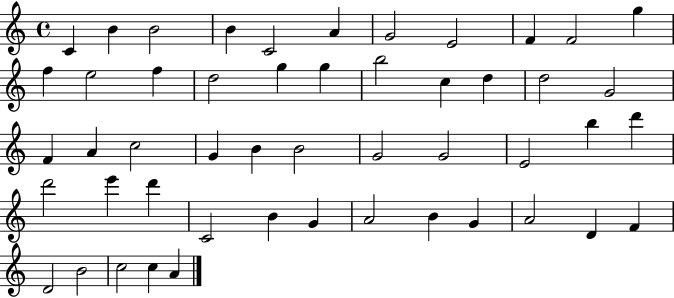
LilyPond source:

{
  \clef treble
  \time 4/4
  \defaultTimeSignature
  \key c \major
  c'4 b'4 b'2 | b'4 c'2 a'4 | g'2 e'2 | f'4 f'2 g''4 | \break f''4 e''2 f''4 | d''2 g''4 g''4 | b''2 c''4 d''4 | d''2 g'2 | \break f'4 a'4 c''2 | g'4 b'4 b'2 | g'2 g'2 | e'2 b''4 d'''4 | \break d'''2 e'''4 d'''4 | c'2 b'4 g'4 | a'2 b'4 g'4 | a'2 d'4 f'4 | \break d'2 b'2 | c''2 c''4 a'4 | \bar "|."
}